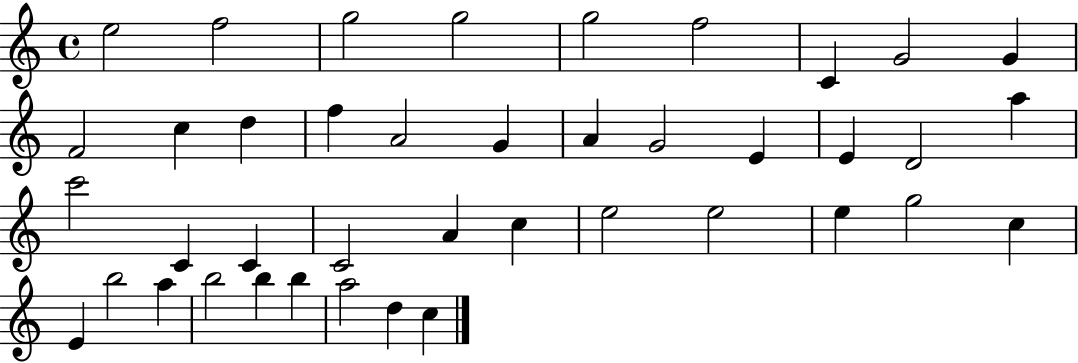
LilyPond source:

{
  \clef treble
  \time 4/4
  \defaultTimeSignature
  \key c \major
  e''2 f''2 | g''2 g''2 | g''2 f''2 | c'4 g'2 g'4 | \break f'2 c''4 d''4 | f''4 a'2 g'4 | a'4 g'2 e'4 | e'4 d'2 a''4 | \break c'''2 c'4 c'4 | c'2 a'4 c''4 | e''2 e''2 | e''4 g''2 c''4 | \break e'4 b''2 a''4 | b''2 b''4 b''4 | a''2 d''4 c''4 | \bar "|."
}